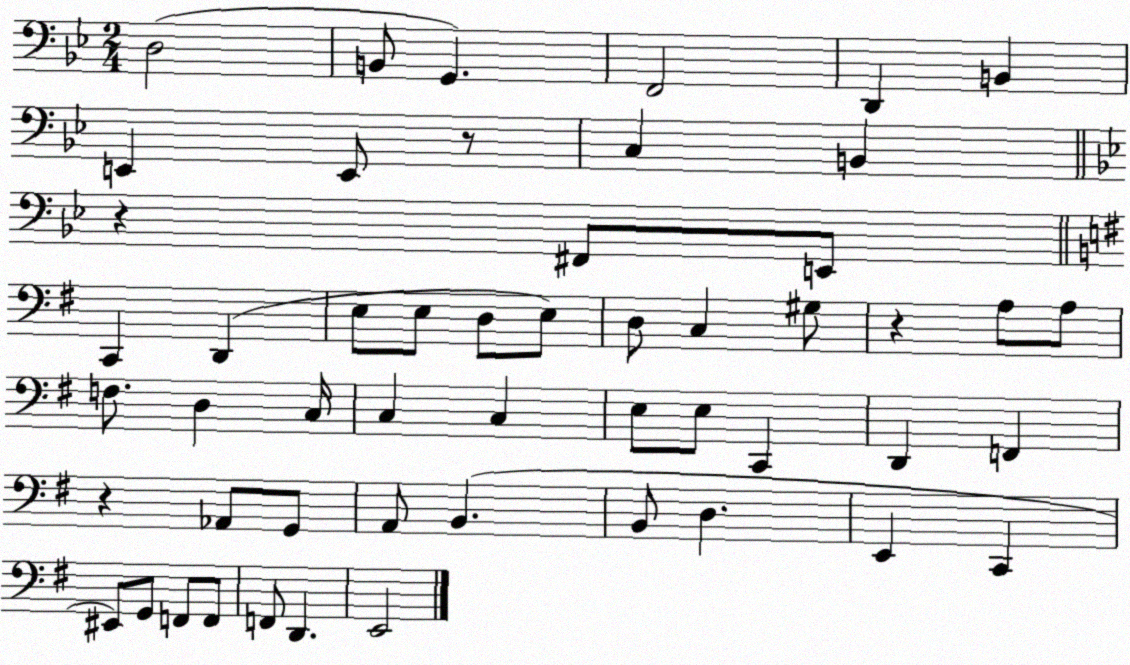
X:1
T:
M:2/4
L:1/8
K:Bb clef=bass
(D,4 | =B,, G,,3) | F,,4 | D,,2 =B,,2 |
=E,,2 =E,, z | C,2 =B,,2 ||
K:Bb clef=bass
z2 ^F,, =E,, ||
K:Em clef=bass
C,,2 (D,,2 | E, E, D, E,) | D, C,2 ^G, | z2 A, A, |
=F,3/2 D,2 C,/2 | C,2 C,2 | E, E, C,,2 | D,,2 =F,,2 |
z2 _A,, G,, | A,, (B,,3 | B,, D,3 | E,,2 C,,2 |
^E,,) G,, =F,, =F,, | =F,, D,,3 | E,,4 |]